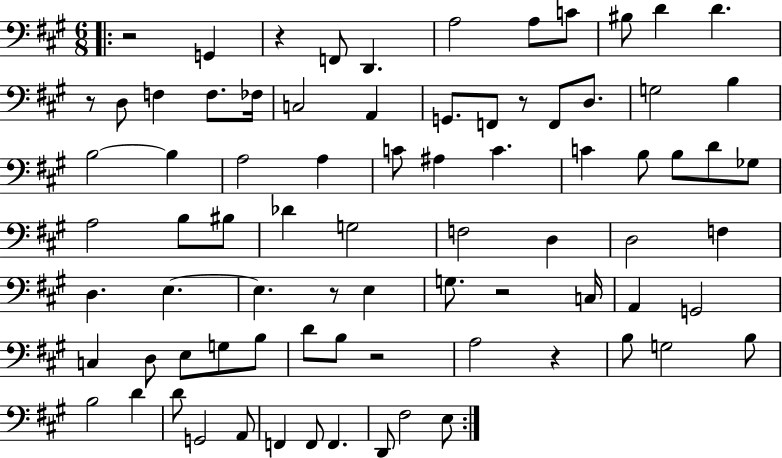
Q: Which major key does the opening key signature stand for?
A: A major